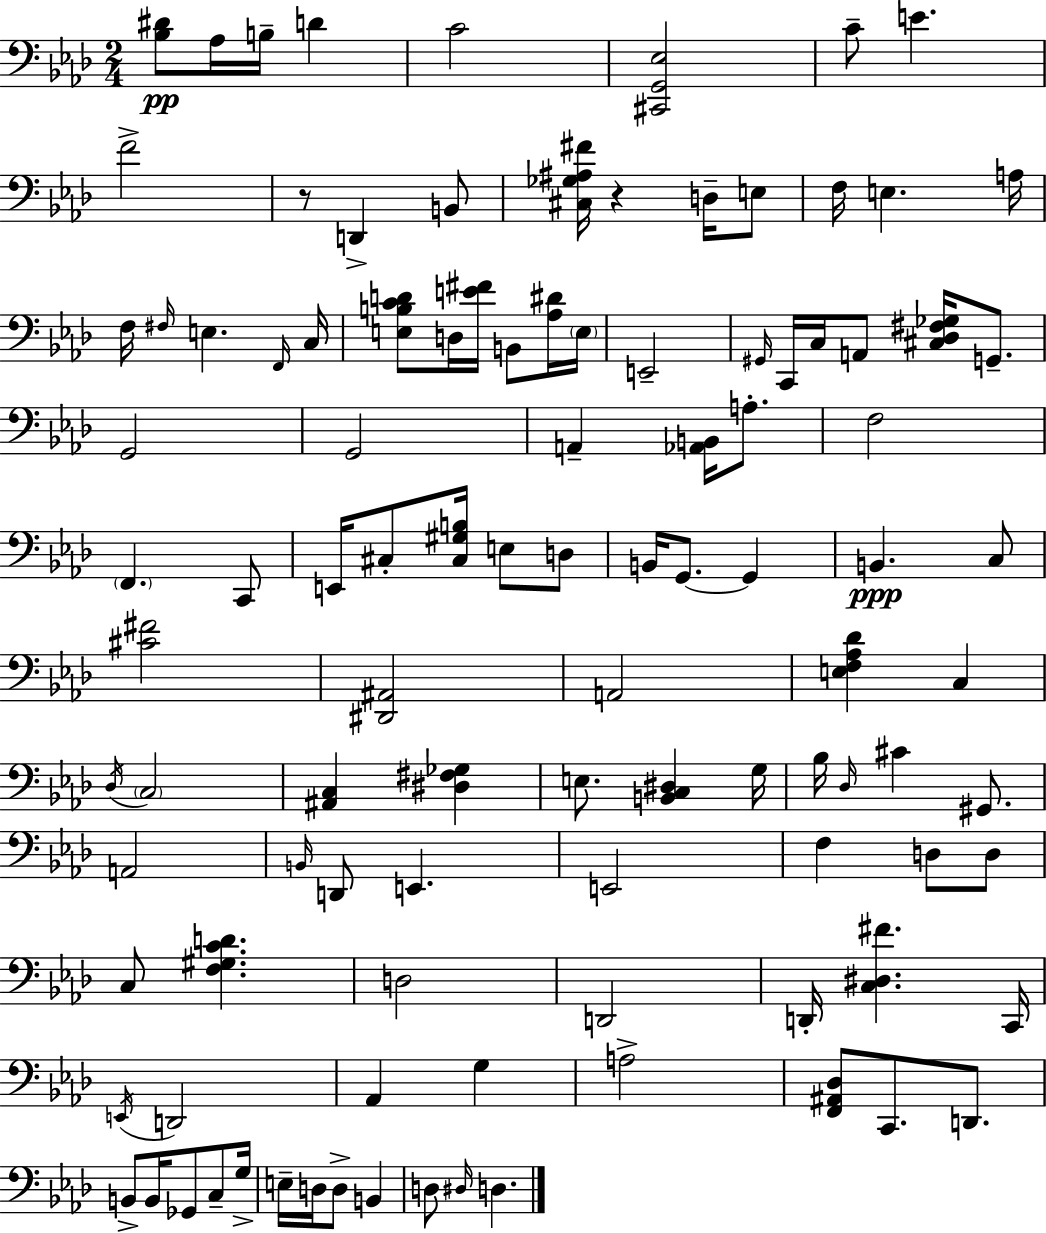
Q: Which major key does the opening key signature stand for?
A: Ab major